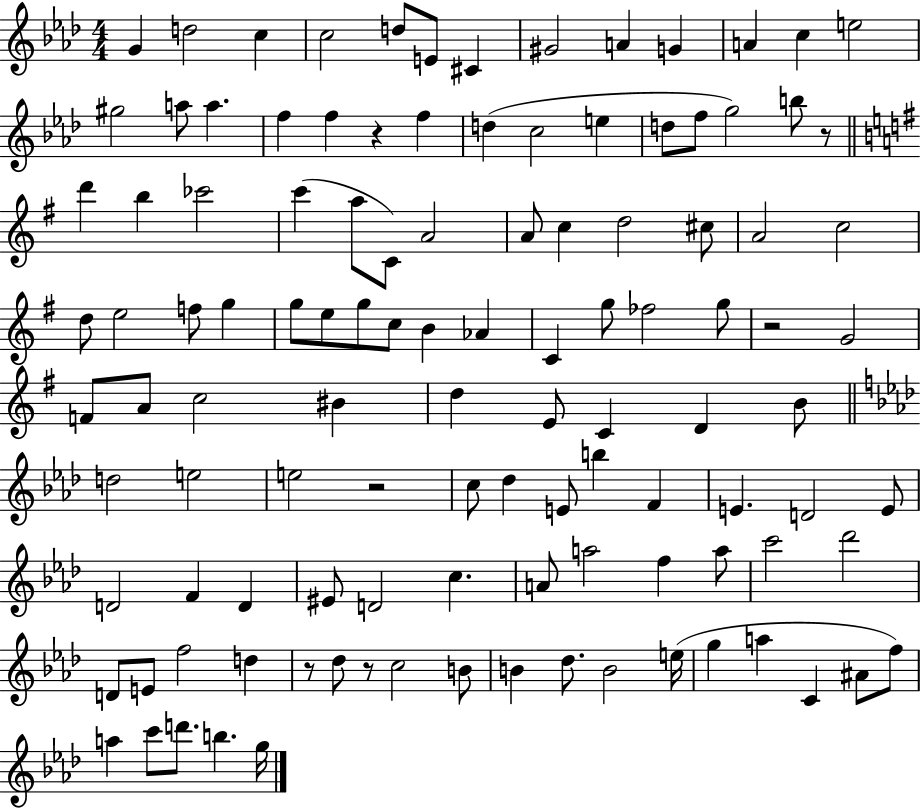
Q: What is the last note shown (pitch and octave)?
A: G5